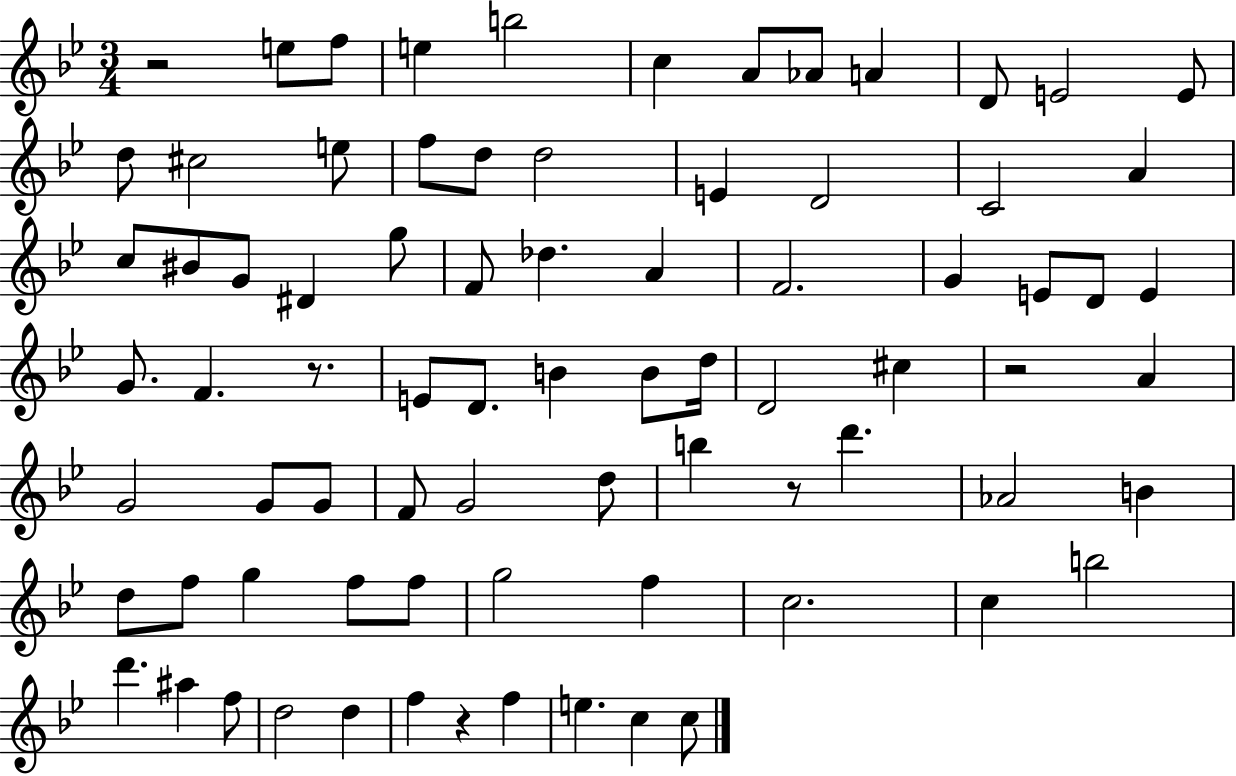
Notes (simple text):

R/h E5/e F5/e E5/q B5/h C5/q A4/e Ab4/e A4/q D4/e E4/h E4/e D5/e C#5/h E5/e F5/e D5/e D5/h E4/q D4/h C4/h A4/q C5/e B#4/e G4/e D#4/q G5/e F4/e Db5/q. A4/q F4/h. G4/q E4/e D4/e E4/q G4/e. F4/q. R/e. E4/e D4/e. B4/q B4/e D5/s D4/h C#5/q R/h A4/q G4/h G4/e G4/e F4/e G4/h D5/e B5/q R/e D6/q. Ab4/h B4/q D5/e F5/e G5/q F5/e F5/e G5/h F5/q C5/h. C5/q B5/h D6/q. A#5/q F5/e D5/h D5/q F5/q R/q F5/q E5/q. C5/q C5/e